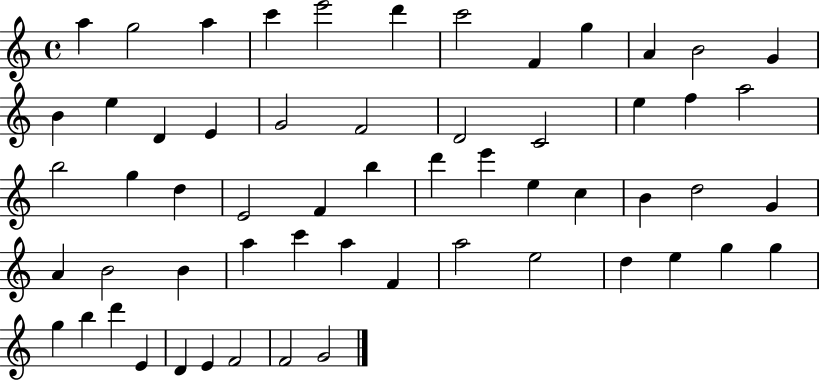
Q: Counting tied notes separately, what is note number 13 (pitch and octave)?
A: B4